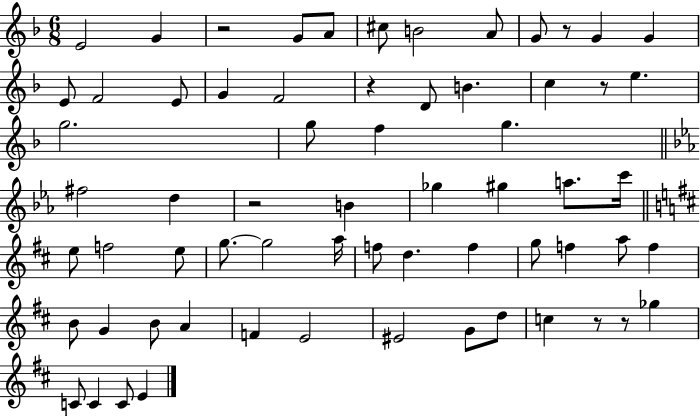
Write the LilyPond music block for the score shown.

{
  \clef treble
  \numericTimeSignature
  \time 6/8
  \key f \major
  e'2 g'4 | r2 g'8 a'8 | cis''8 b'2 a'8 | g'8 r8 g'4 g'4 | \break e'8 f'2 e'8 | g'4 f'2 | r4 d'8 b'4. | c''4 r8 e''4. | \break g''2. | g''8 f''4 g''4. | \bar "||" \break \key c \minor fis''2 d''4 | r2 b'4 | ges''4 gis''4 a''8. c'''16 | \bar "||" \break \key d \major e''8 f''2 e''8 | g''8.~ g''2 a''16 | f''8 d''4. f''4 | g''8 f''4 a''8 f''4 | \break b'8 g'4 b'8 a'4 | f'4 e'2 | eis'2 g'8 d''8 | c''4 r8 r8 ges''4 | \break c'8 c'4 c'8 e'4 | \bar "|."
}